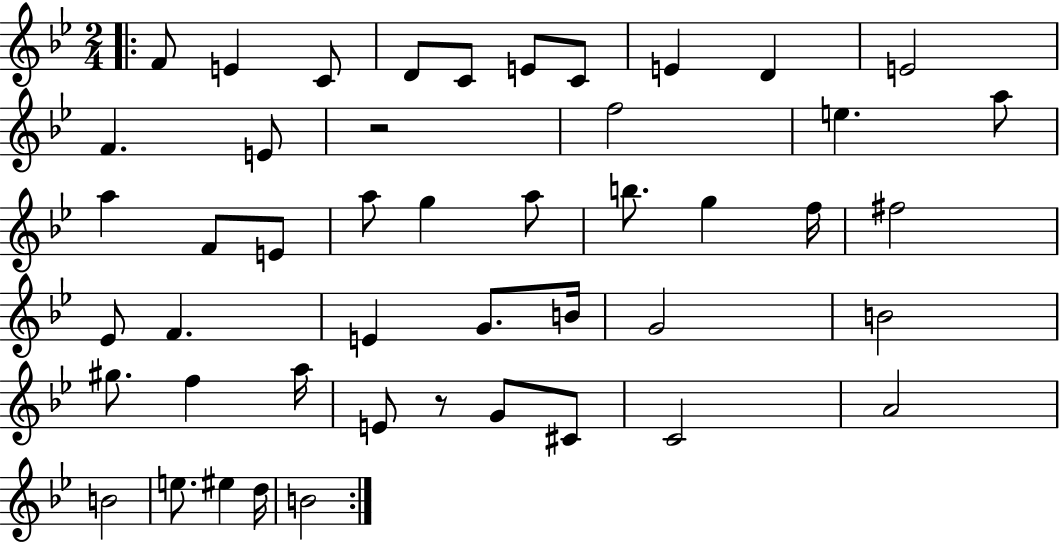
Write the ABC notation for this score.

X:1
T:
M:2/4
L:1/8
K:Bb
|: F =E2 C | D C =E C | =E2 D2 | =E4 |
F3 =E | z4 | f4 | =e3 a |
a2 F =E | a g2 a | =b3/2 g2 f/2 | ^f4 |
E F3 | =E2 G3/2 =B/2 | G4 | =B4 |
^g3/2 f2 a/2 | =E z G ^C | C4 | A4 |
=B4 | =e3/2 ^e2 d/2 | =B4 :|